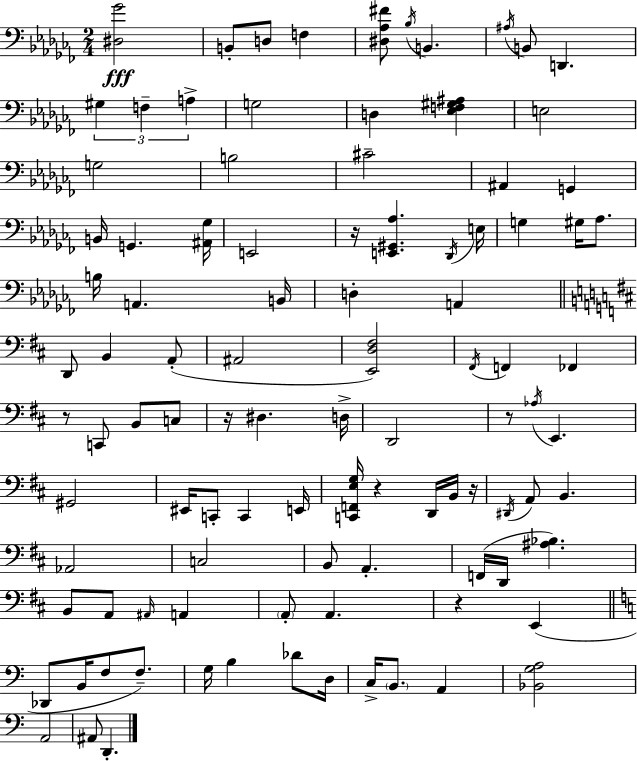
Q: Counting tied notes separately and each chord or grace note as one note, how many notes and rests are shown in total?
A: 100